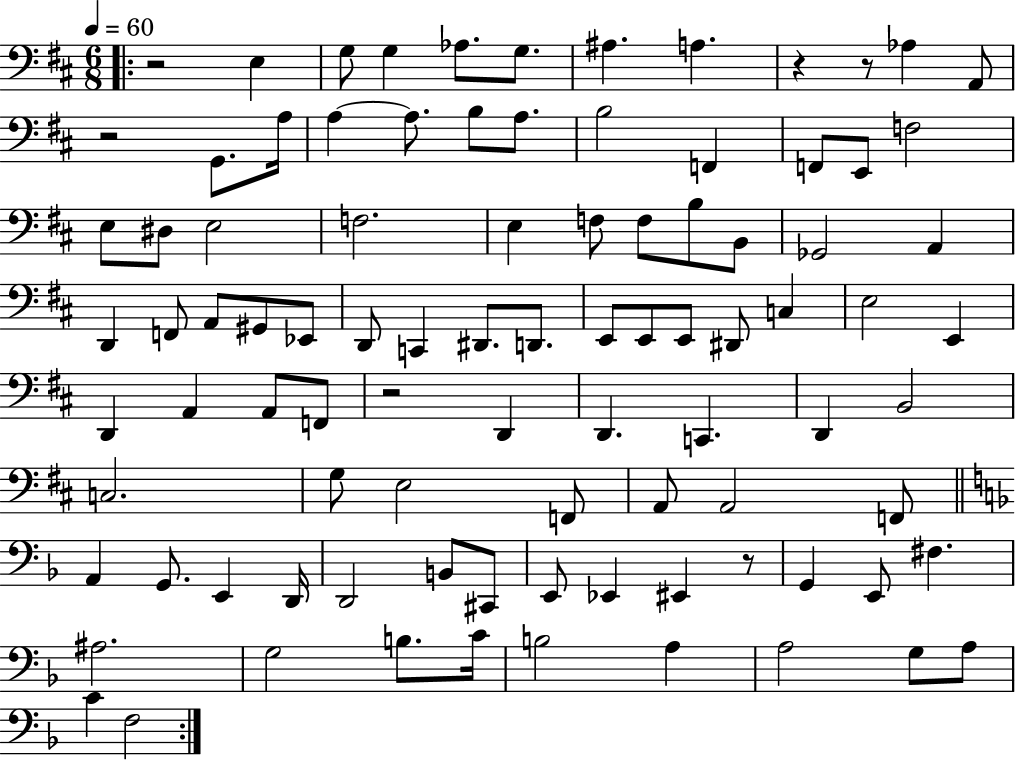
{
  \clef bass
  \numericTimeSignature
  \time 6/8
  \key d \major
  \tempo 4 = 60
  \repeat volta 2 { \bar ".|:" r2 e4 | g8 g4 aes8. g8. | ais4. a4. | r4 r8 aes4 a,8 | \break r2 g,8. a16 | a4~ a8. b8 a8. | b2 f,4 | f,8 e,8 f2 | \break e8 dis8 e2 | f2. | e4 f8 f8 b8 b,8 | ges,2 a,4 | \break d,4 f,8 a,8 gis,8 ees,8 | d,8 c,4 dis,8. d,8. | e,8 e,8 e,8 dis,8 c4 | e2 e,4 | \break d,4 a,4 a,8 f,8 | r2 d,4 | d,4. c,4. | d,4 b,2 | \break c2. | g8 e2 f,8 | a,8 a,2 f,8 | \bar "||" \break \key f \major a,4 g,8. e,4 d,16 | d,2 b,8 cis,8 | e,8 ees,4 eis,4 r8 | g,4 e,8 fis4. | \break ais2. | g2 b8. c'16 | b2 a4 | a2 g8 a8 | \break c'4 f2 | }
}